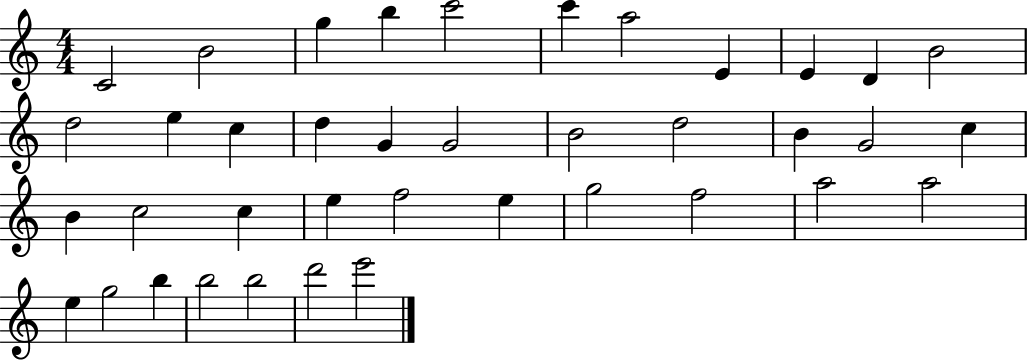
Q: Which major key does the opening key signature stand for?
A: C major